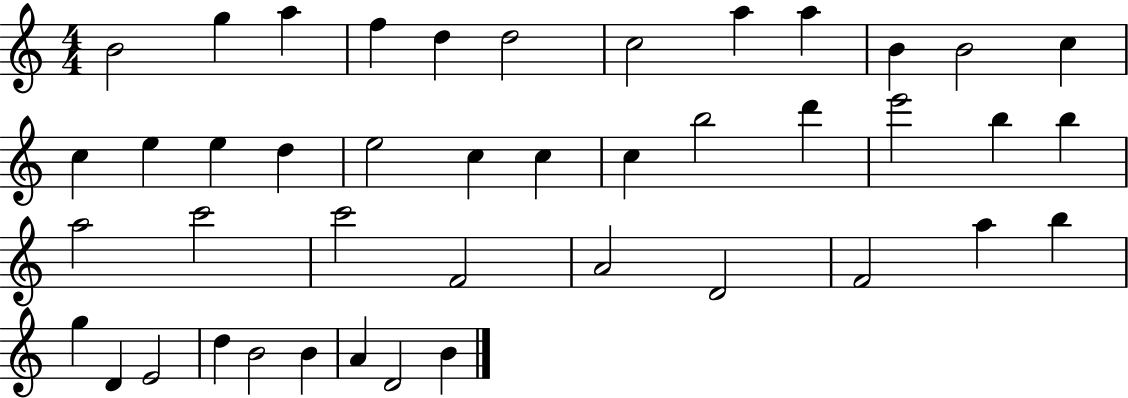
B4/h G5/q A5/q F5/q D5/q D5/h C5/h A5/q A5/q B4/q B4/h C5/q C5/q E5/q E5/q D5/q E5/h C5/q C5/q C5/q B5/h D6/q E6/h B5/q B5/q A5/h C6/h C6/h F4/h A4/h D4/h F4/h A5/q B5/q G5/q D4/q E4/h D5/q B4/h B4/q A4/q D4/h B4/q